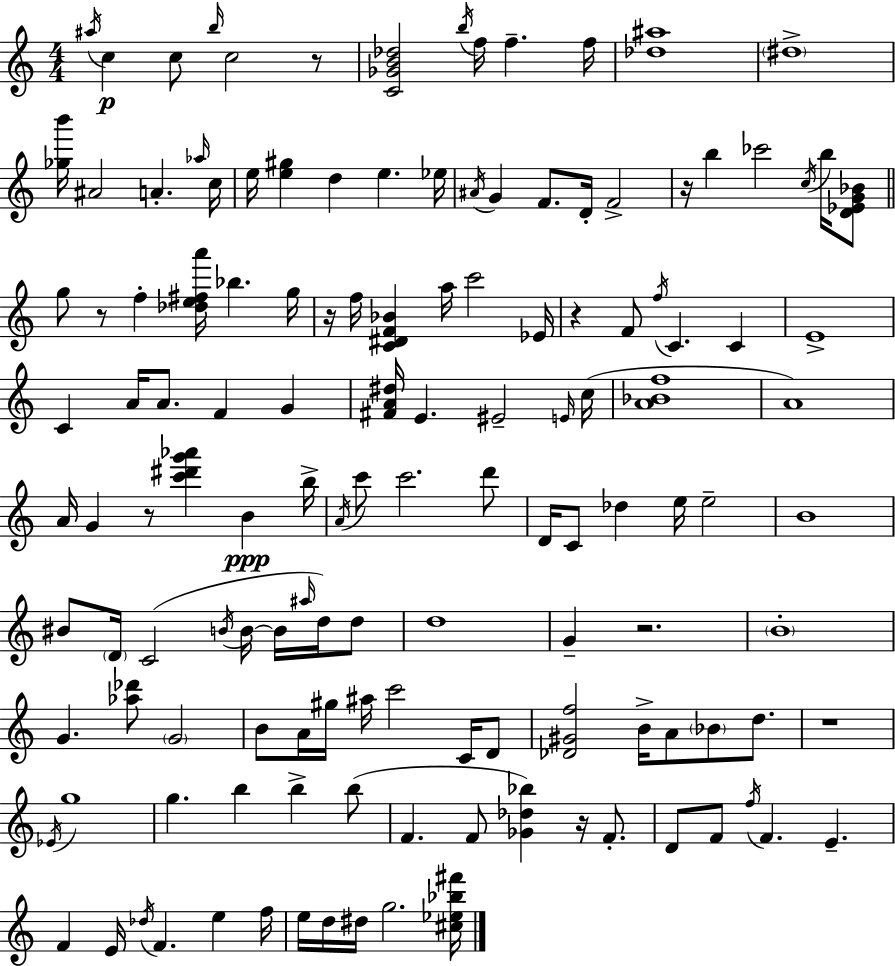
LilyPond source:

{
  \clef treble
  \numericTimeSignature
  \time 4/4
  \key a \minor
  \acciaccatura { ais''16 }\p c''4 c''8 \grace { b''16 } c''2 r8 | <c' ges' b' des''>2 \acciaccatura { b''16 } f''16 f''4.-- f''16 | <des'' ais''>1 | \parenthesize dis''1-> | \break <ges'' b'''>16 ais'2 a'4.-. \grace { aes''16 } c''16 | e''16 <e'' gis''>4 d''4 e''4. ees''16 | \acciaccatura { ais'16 } g'4 f'8. d'16-. f'2-> | r16 b''4 ces'''2 \acciaccatura { c''16 } b''16 <d' ees' g' bes'>8 | \break \bar "||" \break \key c \major g''8 r8 f''4-. <des'' e'' fis'' a'''>16 bes''4. g''16 | r16 f''16 <c' dis' f' bes'>4 a''16 c'''2 ees'16 | r4 f'8 \acciaccatura { f''16 } c'4. c'4 | e'1-> | \break c'4 a'16 a'8. f'4 g'4 | <fis' a' dis''>16 e'4. eis'2-- \grace { e'16 } c''16( | <a' bes' f''>1 | a'1) | \break a'16 g'4 r8 <c''' dis''' g''' aes'''>4 b'4\ppp b''16-> | \acciaccatura { a'16 } c'''8 c'''2. d'''8 | d'16 c'8 des''4 e''16 e''2-- | b'1 | \break bis'8 \parenthesize d'16 c'2( \acciaccatura { b'16 } b'16~ b'16 \grace { ais''16 }) d''16 d''8 | d''1 | g'4-- r2. | \parenthesize b'1-. | \break g'4. <aes'' des'''>8 \parenthesize g'2 | b'8 a'16 gis''16 ais''16 c'''2 c'16 d'8 | <des' gis' f''>2 b'16-> a'8 \parenthesize bes'8 d''8. | r1 | \break \acciaccatura { ees'16 } g''1 | g''4. b''4 b''4-> b''8( | f'4. f'8 <ges' des'' bes''>4) r16 f'8.-. | d'8 f'8 \acciaccatura { f''16 } f'4. e'4.-- | \break f'4 e'16 \acciaccatura { des''16 } f'4. e''4 f''16 | e''16 d''16 dis''16 g''2. <cis'' ees'' bes'' fis'''>16 | \bar "|."
}